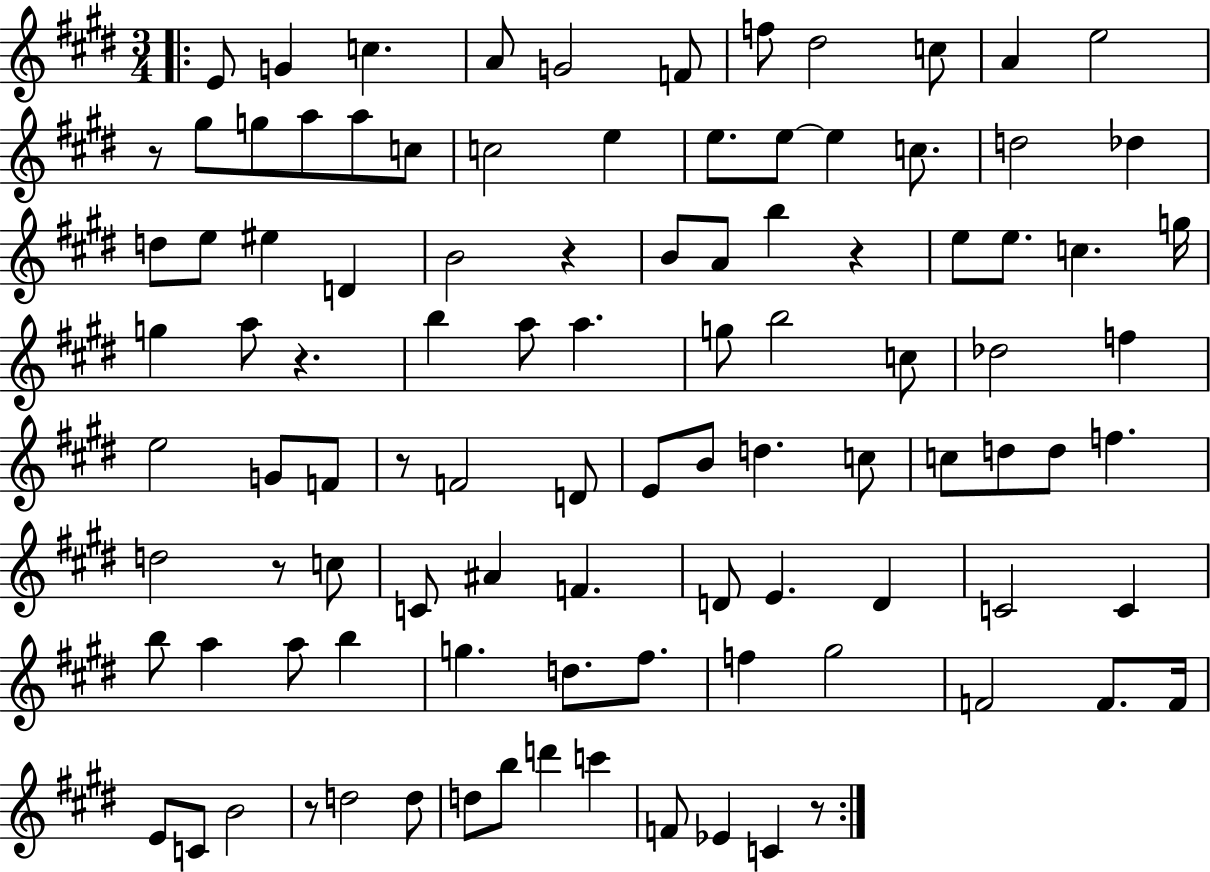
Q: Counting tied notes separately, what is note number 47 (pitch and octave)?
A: E5